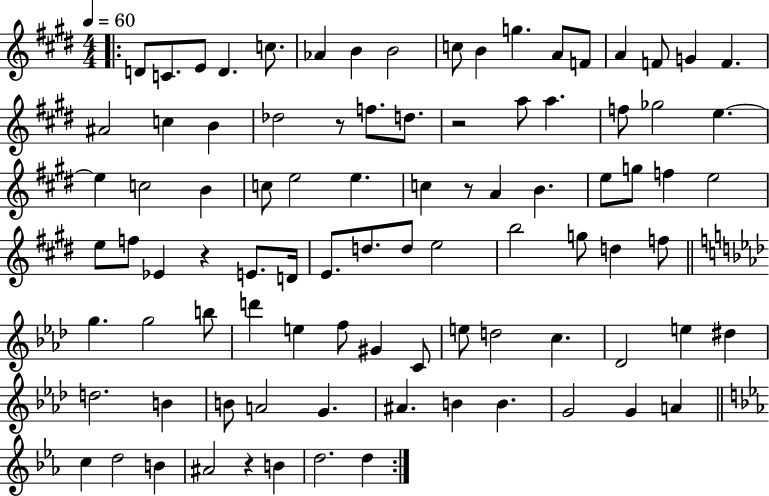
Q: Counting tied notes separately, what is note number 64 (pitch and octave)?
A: D5